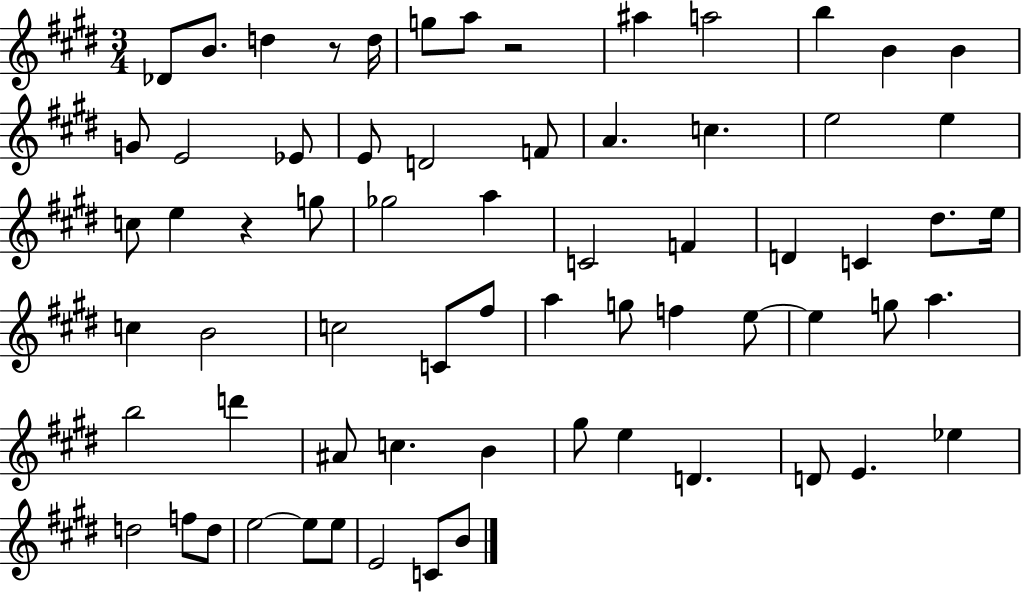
X:1
T:
M:3/4
L:1/8
K:E
_D B3/2 =d2 z =d/2 | =g a z4 | ^a2 =a4 | b2 B2 B2 |
=G E4 _E | E =D4 =F | A3 =c3 | e4 e2 |
=c e2 z2 =g | _g4 a2 | =C4 =F2 | =D2 =C2 ^d3/2 e/2 |
=c2 B4 | =c4 =C f | a2 =g =f2 e- | e2 =g a3 |
b4 =d'2 | ^A =c3 B2 | g e2 =D3 | =D E3 _e2 |
=d4 =f =d | e4- e e | E4 =C B |]